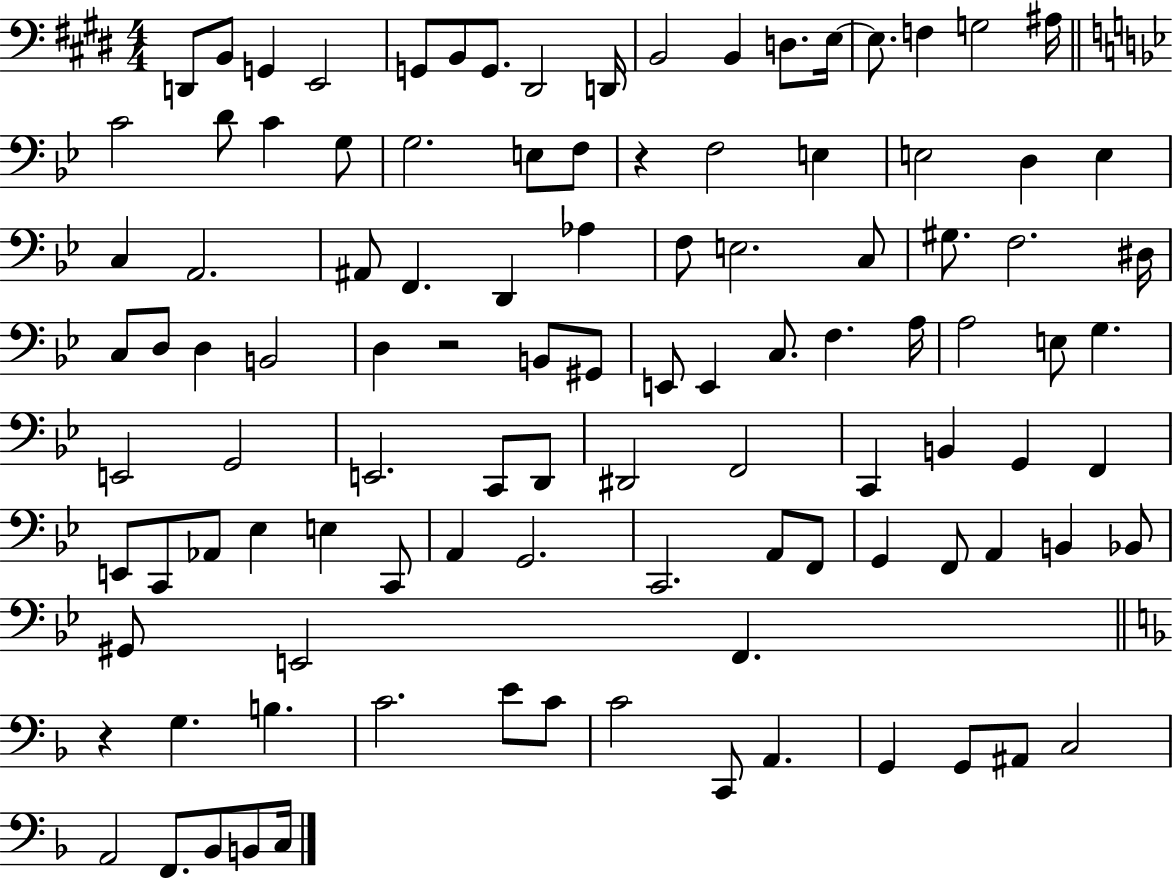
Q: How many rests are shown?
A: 3